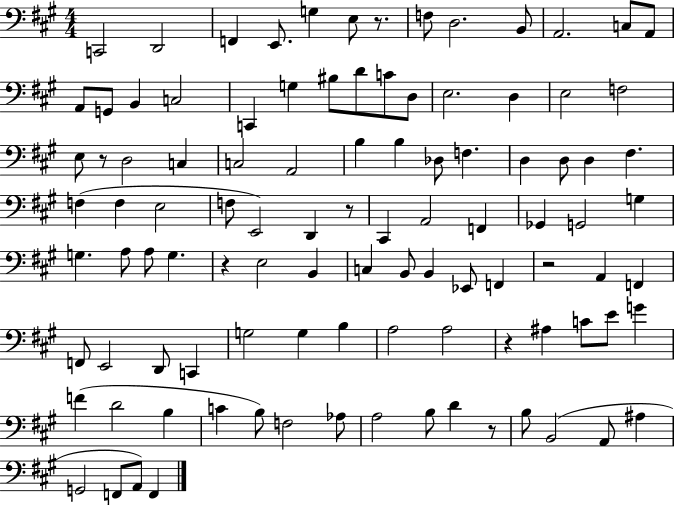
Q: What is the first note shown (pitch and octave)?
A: C2